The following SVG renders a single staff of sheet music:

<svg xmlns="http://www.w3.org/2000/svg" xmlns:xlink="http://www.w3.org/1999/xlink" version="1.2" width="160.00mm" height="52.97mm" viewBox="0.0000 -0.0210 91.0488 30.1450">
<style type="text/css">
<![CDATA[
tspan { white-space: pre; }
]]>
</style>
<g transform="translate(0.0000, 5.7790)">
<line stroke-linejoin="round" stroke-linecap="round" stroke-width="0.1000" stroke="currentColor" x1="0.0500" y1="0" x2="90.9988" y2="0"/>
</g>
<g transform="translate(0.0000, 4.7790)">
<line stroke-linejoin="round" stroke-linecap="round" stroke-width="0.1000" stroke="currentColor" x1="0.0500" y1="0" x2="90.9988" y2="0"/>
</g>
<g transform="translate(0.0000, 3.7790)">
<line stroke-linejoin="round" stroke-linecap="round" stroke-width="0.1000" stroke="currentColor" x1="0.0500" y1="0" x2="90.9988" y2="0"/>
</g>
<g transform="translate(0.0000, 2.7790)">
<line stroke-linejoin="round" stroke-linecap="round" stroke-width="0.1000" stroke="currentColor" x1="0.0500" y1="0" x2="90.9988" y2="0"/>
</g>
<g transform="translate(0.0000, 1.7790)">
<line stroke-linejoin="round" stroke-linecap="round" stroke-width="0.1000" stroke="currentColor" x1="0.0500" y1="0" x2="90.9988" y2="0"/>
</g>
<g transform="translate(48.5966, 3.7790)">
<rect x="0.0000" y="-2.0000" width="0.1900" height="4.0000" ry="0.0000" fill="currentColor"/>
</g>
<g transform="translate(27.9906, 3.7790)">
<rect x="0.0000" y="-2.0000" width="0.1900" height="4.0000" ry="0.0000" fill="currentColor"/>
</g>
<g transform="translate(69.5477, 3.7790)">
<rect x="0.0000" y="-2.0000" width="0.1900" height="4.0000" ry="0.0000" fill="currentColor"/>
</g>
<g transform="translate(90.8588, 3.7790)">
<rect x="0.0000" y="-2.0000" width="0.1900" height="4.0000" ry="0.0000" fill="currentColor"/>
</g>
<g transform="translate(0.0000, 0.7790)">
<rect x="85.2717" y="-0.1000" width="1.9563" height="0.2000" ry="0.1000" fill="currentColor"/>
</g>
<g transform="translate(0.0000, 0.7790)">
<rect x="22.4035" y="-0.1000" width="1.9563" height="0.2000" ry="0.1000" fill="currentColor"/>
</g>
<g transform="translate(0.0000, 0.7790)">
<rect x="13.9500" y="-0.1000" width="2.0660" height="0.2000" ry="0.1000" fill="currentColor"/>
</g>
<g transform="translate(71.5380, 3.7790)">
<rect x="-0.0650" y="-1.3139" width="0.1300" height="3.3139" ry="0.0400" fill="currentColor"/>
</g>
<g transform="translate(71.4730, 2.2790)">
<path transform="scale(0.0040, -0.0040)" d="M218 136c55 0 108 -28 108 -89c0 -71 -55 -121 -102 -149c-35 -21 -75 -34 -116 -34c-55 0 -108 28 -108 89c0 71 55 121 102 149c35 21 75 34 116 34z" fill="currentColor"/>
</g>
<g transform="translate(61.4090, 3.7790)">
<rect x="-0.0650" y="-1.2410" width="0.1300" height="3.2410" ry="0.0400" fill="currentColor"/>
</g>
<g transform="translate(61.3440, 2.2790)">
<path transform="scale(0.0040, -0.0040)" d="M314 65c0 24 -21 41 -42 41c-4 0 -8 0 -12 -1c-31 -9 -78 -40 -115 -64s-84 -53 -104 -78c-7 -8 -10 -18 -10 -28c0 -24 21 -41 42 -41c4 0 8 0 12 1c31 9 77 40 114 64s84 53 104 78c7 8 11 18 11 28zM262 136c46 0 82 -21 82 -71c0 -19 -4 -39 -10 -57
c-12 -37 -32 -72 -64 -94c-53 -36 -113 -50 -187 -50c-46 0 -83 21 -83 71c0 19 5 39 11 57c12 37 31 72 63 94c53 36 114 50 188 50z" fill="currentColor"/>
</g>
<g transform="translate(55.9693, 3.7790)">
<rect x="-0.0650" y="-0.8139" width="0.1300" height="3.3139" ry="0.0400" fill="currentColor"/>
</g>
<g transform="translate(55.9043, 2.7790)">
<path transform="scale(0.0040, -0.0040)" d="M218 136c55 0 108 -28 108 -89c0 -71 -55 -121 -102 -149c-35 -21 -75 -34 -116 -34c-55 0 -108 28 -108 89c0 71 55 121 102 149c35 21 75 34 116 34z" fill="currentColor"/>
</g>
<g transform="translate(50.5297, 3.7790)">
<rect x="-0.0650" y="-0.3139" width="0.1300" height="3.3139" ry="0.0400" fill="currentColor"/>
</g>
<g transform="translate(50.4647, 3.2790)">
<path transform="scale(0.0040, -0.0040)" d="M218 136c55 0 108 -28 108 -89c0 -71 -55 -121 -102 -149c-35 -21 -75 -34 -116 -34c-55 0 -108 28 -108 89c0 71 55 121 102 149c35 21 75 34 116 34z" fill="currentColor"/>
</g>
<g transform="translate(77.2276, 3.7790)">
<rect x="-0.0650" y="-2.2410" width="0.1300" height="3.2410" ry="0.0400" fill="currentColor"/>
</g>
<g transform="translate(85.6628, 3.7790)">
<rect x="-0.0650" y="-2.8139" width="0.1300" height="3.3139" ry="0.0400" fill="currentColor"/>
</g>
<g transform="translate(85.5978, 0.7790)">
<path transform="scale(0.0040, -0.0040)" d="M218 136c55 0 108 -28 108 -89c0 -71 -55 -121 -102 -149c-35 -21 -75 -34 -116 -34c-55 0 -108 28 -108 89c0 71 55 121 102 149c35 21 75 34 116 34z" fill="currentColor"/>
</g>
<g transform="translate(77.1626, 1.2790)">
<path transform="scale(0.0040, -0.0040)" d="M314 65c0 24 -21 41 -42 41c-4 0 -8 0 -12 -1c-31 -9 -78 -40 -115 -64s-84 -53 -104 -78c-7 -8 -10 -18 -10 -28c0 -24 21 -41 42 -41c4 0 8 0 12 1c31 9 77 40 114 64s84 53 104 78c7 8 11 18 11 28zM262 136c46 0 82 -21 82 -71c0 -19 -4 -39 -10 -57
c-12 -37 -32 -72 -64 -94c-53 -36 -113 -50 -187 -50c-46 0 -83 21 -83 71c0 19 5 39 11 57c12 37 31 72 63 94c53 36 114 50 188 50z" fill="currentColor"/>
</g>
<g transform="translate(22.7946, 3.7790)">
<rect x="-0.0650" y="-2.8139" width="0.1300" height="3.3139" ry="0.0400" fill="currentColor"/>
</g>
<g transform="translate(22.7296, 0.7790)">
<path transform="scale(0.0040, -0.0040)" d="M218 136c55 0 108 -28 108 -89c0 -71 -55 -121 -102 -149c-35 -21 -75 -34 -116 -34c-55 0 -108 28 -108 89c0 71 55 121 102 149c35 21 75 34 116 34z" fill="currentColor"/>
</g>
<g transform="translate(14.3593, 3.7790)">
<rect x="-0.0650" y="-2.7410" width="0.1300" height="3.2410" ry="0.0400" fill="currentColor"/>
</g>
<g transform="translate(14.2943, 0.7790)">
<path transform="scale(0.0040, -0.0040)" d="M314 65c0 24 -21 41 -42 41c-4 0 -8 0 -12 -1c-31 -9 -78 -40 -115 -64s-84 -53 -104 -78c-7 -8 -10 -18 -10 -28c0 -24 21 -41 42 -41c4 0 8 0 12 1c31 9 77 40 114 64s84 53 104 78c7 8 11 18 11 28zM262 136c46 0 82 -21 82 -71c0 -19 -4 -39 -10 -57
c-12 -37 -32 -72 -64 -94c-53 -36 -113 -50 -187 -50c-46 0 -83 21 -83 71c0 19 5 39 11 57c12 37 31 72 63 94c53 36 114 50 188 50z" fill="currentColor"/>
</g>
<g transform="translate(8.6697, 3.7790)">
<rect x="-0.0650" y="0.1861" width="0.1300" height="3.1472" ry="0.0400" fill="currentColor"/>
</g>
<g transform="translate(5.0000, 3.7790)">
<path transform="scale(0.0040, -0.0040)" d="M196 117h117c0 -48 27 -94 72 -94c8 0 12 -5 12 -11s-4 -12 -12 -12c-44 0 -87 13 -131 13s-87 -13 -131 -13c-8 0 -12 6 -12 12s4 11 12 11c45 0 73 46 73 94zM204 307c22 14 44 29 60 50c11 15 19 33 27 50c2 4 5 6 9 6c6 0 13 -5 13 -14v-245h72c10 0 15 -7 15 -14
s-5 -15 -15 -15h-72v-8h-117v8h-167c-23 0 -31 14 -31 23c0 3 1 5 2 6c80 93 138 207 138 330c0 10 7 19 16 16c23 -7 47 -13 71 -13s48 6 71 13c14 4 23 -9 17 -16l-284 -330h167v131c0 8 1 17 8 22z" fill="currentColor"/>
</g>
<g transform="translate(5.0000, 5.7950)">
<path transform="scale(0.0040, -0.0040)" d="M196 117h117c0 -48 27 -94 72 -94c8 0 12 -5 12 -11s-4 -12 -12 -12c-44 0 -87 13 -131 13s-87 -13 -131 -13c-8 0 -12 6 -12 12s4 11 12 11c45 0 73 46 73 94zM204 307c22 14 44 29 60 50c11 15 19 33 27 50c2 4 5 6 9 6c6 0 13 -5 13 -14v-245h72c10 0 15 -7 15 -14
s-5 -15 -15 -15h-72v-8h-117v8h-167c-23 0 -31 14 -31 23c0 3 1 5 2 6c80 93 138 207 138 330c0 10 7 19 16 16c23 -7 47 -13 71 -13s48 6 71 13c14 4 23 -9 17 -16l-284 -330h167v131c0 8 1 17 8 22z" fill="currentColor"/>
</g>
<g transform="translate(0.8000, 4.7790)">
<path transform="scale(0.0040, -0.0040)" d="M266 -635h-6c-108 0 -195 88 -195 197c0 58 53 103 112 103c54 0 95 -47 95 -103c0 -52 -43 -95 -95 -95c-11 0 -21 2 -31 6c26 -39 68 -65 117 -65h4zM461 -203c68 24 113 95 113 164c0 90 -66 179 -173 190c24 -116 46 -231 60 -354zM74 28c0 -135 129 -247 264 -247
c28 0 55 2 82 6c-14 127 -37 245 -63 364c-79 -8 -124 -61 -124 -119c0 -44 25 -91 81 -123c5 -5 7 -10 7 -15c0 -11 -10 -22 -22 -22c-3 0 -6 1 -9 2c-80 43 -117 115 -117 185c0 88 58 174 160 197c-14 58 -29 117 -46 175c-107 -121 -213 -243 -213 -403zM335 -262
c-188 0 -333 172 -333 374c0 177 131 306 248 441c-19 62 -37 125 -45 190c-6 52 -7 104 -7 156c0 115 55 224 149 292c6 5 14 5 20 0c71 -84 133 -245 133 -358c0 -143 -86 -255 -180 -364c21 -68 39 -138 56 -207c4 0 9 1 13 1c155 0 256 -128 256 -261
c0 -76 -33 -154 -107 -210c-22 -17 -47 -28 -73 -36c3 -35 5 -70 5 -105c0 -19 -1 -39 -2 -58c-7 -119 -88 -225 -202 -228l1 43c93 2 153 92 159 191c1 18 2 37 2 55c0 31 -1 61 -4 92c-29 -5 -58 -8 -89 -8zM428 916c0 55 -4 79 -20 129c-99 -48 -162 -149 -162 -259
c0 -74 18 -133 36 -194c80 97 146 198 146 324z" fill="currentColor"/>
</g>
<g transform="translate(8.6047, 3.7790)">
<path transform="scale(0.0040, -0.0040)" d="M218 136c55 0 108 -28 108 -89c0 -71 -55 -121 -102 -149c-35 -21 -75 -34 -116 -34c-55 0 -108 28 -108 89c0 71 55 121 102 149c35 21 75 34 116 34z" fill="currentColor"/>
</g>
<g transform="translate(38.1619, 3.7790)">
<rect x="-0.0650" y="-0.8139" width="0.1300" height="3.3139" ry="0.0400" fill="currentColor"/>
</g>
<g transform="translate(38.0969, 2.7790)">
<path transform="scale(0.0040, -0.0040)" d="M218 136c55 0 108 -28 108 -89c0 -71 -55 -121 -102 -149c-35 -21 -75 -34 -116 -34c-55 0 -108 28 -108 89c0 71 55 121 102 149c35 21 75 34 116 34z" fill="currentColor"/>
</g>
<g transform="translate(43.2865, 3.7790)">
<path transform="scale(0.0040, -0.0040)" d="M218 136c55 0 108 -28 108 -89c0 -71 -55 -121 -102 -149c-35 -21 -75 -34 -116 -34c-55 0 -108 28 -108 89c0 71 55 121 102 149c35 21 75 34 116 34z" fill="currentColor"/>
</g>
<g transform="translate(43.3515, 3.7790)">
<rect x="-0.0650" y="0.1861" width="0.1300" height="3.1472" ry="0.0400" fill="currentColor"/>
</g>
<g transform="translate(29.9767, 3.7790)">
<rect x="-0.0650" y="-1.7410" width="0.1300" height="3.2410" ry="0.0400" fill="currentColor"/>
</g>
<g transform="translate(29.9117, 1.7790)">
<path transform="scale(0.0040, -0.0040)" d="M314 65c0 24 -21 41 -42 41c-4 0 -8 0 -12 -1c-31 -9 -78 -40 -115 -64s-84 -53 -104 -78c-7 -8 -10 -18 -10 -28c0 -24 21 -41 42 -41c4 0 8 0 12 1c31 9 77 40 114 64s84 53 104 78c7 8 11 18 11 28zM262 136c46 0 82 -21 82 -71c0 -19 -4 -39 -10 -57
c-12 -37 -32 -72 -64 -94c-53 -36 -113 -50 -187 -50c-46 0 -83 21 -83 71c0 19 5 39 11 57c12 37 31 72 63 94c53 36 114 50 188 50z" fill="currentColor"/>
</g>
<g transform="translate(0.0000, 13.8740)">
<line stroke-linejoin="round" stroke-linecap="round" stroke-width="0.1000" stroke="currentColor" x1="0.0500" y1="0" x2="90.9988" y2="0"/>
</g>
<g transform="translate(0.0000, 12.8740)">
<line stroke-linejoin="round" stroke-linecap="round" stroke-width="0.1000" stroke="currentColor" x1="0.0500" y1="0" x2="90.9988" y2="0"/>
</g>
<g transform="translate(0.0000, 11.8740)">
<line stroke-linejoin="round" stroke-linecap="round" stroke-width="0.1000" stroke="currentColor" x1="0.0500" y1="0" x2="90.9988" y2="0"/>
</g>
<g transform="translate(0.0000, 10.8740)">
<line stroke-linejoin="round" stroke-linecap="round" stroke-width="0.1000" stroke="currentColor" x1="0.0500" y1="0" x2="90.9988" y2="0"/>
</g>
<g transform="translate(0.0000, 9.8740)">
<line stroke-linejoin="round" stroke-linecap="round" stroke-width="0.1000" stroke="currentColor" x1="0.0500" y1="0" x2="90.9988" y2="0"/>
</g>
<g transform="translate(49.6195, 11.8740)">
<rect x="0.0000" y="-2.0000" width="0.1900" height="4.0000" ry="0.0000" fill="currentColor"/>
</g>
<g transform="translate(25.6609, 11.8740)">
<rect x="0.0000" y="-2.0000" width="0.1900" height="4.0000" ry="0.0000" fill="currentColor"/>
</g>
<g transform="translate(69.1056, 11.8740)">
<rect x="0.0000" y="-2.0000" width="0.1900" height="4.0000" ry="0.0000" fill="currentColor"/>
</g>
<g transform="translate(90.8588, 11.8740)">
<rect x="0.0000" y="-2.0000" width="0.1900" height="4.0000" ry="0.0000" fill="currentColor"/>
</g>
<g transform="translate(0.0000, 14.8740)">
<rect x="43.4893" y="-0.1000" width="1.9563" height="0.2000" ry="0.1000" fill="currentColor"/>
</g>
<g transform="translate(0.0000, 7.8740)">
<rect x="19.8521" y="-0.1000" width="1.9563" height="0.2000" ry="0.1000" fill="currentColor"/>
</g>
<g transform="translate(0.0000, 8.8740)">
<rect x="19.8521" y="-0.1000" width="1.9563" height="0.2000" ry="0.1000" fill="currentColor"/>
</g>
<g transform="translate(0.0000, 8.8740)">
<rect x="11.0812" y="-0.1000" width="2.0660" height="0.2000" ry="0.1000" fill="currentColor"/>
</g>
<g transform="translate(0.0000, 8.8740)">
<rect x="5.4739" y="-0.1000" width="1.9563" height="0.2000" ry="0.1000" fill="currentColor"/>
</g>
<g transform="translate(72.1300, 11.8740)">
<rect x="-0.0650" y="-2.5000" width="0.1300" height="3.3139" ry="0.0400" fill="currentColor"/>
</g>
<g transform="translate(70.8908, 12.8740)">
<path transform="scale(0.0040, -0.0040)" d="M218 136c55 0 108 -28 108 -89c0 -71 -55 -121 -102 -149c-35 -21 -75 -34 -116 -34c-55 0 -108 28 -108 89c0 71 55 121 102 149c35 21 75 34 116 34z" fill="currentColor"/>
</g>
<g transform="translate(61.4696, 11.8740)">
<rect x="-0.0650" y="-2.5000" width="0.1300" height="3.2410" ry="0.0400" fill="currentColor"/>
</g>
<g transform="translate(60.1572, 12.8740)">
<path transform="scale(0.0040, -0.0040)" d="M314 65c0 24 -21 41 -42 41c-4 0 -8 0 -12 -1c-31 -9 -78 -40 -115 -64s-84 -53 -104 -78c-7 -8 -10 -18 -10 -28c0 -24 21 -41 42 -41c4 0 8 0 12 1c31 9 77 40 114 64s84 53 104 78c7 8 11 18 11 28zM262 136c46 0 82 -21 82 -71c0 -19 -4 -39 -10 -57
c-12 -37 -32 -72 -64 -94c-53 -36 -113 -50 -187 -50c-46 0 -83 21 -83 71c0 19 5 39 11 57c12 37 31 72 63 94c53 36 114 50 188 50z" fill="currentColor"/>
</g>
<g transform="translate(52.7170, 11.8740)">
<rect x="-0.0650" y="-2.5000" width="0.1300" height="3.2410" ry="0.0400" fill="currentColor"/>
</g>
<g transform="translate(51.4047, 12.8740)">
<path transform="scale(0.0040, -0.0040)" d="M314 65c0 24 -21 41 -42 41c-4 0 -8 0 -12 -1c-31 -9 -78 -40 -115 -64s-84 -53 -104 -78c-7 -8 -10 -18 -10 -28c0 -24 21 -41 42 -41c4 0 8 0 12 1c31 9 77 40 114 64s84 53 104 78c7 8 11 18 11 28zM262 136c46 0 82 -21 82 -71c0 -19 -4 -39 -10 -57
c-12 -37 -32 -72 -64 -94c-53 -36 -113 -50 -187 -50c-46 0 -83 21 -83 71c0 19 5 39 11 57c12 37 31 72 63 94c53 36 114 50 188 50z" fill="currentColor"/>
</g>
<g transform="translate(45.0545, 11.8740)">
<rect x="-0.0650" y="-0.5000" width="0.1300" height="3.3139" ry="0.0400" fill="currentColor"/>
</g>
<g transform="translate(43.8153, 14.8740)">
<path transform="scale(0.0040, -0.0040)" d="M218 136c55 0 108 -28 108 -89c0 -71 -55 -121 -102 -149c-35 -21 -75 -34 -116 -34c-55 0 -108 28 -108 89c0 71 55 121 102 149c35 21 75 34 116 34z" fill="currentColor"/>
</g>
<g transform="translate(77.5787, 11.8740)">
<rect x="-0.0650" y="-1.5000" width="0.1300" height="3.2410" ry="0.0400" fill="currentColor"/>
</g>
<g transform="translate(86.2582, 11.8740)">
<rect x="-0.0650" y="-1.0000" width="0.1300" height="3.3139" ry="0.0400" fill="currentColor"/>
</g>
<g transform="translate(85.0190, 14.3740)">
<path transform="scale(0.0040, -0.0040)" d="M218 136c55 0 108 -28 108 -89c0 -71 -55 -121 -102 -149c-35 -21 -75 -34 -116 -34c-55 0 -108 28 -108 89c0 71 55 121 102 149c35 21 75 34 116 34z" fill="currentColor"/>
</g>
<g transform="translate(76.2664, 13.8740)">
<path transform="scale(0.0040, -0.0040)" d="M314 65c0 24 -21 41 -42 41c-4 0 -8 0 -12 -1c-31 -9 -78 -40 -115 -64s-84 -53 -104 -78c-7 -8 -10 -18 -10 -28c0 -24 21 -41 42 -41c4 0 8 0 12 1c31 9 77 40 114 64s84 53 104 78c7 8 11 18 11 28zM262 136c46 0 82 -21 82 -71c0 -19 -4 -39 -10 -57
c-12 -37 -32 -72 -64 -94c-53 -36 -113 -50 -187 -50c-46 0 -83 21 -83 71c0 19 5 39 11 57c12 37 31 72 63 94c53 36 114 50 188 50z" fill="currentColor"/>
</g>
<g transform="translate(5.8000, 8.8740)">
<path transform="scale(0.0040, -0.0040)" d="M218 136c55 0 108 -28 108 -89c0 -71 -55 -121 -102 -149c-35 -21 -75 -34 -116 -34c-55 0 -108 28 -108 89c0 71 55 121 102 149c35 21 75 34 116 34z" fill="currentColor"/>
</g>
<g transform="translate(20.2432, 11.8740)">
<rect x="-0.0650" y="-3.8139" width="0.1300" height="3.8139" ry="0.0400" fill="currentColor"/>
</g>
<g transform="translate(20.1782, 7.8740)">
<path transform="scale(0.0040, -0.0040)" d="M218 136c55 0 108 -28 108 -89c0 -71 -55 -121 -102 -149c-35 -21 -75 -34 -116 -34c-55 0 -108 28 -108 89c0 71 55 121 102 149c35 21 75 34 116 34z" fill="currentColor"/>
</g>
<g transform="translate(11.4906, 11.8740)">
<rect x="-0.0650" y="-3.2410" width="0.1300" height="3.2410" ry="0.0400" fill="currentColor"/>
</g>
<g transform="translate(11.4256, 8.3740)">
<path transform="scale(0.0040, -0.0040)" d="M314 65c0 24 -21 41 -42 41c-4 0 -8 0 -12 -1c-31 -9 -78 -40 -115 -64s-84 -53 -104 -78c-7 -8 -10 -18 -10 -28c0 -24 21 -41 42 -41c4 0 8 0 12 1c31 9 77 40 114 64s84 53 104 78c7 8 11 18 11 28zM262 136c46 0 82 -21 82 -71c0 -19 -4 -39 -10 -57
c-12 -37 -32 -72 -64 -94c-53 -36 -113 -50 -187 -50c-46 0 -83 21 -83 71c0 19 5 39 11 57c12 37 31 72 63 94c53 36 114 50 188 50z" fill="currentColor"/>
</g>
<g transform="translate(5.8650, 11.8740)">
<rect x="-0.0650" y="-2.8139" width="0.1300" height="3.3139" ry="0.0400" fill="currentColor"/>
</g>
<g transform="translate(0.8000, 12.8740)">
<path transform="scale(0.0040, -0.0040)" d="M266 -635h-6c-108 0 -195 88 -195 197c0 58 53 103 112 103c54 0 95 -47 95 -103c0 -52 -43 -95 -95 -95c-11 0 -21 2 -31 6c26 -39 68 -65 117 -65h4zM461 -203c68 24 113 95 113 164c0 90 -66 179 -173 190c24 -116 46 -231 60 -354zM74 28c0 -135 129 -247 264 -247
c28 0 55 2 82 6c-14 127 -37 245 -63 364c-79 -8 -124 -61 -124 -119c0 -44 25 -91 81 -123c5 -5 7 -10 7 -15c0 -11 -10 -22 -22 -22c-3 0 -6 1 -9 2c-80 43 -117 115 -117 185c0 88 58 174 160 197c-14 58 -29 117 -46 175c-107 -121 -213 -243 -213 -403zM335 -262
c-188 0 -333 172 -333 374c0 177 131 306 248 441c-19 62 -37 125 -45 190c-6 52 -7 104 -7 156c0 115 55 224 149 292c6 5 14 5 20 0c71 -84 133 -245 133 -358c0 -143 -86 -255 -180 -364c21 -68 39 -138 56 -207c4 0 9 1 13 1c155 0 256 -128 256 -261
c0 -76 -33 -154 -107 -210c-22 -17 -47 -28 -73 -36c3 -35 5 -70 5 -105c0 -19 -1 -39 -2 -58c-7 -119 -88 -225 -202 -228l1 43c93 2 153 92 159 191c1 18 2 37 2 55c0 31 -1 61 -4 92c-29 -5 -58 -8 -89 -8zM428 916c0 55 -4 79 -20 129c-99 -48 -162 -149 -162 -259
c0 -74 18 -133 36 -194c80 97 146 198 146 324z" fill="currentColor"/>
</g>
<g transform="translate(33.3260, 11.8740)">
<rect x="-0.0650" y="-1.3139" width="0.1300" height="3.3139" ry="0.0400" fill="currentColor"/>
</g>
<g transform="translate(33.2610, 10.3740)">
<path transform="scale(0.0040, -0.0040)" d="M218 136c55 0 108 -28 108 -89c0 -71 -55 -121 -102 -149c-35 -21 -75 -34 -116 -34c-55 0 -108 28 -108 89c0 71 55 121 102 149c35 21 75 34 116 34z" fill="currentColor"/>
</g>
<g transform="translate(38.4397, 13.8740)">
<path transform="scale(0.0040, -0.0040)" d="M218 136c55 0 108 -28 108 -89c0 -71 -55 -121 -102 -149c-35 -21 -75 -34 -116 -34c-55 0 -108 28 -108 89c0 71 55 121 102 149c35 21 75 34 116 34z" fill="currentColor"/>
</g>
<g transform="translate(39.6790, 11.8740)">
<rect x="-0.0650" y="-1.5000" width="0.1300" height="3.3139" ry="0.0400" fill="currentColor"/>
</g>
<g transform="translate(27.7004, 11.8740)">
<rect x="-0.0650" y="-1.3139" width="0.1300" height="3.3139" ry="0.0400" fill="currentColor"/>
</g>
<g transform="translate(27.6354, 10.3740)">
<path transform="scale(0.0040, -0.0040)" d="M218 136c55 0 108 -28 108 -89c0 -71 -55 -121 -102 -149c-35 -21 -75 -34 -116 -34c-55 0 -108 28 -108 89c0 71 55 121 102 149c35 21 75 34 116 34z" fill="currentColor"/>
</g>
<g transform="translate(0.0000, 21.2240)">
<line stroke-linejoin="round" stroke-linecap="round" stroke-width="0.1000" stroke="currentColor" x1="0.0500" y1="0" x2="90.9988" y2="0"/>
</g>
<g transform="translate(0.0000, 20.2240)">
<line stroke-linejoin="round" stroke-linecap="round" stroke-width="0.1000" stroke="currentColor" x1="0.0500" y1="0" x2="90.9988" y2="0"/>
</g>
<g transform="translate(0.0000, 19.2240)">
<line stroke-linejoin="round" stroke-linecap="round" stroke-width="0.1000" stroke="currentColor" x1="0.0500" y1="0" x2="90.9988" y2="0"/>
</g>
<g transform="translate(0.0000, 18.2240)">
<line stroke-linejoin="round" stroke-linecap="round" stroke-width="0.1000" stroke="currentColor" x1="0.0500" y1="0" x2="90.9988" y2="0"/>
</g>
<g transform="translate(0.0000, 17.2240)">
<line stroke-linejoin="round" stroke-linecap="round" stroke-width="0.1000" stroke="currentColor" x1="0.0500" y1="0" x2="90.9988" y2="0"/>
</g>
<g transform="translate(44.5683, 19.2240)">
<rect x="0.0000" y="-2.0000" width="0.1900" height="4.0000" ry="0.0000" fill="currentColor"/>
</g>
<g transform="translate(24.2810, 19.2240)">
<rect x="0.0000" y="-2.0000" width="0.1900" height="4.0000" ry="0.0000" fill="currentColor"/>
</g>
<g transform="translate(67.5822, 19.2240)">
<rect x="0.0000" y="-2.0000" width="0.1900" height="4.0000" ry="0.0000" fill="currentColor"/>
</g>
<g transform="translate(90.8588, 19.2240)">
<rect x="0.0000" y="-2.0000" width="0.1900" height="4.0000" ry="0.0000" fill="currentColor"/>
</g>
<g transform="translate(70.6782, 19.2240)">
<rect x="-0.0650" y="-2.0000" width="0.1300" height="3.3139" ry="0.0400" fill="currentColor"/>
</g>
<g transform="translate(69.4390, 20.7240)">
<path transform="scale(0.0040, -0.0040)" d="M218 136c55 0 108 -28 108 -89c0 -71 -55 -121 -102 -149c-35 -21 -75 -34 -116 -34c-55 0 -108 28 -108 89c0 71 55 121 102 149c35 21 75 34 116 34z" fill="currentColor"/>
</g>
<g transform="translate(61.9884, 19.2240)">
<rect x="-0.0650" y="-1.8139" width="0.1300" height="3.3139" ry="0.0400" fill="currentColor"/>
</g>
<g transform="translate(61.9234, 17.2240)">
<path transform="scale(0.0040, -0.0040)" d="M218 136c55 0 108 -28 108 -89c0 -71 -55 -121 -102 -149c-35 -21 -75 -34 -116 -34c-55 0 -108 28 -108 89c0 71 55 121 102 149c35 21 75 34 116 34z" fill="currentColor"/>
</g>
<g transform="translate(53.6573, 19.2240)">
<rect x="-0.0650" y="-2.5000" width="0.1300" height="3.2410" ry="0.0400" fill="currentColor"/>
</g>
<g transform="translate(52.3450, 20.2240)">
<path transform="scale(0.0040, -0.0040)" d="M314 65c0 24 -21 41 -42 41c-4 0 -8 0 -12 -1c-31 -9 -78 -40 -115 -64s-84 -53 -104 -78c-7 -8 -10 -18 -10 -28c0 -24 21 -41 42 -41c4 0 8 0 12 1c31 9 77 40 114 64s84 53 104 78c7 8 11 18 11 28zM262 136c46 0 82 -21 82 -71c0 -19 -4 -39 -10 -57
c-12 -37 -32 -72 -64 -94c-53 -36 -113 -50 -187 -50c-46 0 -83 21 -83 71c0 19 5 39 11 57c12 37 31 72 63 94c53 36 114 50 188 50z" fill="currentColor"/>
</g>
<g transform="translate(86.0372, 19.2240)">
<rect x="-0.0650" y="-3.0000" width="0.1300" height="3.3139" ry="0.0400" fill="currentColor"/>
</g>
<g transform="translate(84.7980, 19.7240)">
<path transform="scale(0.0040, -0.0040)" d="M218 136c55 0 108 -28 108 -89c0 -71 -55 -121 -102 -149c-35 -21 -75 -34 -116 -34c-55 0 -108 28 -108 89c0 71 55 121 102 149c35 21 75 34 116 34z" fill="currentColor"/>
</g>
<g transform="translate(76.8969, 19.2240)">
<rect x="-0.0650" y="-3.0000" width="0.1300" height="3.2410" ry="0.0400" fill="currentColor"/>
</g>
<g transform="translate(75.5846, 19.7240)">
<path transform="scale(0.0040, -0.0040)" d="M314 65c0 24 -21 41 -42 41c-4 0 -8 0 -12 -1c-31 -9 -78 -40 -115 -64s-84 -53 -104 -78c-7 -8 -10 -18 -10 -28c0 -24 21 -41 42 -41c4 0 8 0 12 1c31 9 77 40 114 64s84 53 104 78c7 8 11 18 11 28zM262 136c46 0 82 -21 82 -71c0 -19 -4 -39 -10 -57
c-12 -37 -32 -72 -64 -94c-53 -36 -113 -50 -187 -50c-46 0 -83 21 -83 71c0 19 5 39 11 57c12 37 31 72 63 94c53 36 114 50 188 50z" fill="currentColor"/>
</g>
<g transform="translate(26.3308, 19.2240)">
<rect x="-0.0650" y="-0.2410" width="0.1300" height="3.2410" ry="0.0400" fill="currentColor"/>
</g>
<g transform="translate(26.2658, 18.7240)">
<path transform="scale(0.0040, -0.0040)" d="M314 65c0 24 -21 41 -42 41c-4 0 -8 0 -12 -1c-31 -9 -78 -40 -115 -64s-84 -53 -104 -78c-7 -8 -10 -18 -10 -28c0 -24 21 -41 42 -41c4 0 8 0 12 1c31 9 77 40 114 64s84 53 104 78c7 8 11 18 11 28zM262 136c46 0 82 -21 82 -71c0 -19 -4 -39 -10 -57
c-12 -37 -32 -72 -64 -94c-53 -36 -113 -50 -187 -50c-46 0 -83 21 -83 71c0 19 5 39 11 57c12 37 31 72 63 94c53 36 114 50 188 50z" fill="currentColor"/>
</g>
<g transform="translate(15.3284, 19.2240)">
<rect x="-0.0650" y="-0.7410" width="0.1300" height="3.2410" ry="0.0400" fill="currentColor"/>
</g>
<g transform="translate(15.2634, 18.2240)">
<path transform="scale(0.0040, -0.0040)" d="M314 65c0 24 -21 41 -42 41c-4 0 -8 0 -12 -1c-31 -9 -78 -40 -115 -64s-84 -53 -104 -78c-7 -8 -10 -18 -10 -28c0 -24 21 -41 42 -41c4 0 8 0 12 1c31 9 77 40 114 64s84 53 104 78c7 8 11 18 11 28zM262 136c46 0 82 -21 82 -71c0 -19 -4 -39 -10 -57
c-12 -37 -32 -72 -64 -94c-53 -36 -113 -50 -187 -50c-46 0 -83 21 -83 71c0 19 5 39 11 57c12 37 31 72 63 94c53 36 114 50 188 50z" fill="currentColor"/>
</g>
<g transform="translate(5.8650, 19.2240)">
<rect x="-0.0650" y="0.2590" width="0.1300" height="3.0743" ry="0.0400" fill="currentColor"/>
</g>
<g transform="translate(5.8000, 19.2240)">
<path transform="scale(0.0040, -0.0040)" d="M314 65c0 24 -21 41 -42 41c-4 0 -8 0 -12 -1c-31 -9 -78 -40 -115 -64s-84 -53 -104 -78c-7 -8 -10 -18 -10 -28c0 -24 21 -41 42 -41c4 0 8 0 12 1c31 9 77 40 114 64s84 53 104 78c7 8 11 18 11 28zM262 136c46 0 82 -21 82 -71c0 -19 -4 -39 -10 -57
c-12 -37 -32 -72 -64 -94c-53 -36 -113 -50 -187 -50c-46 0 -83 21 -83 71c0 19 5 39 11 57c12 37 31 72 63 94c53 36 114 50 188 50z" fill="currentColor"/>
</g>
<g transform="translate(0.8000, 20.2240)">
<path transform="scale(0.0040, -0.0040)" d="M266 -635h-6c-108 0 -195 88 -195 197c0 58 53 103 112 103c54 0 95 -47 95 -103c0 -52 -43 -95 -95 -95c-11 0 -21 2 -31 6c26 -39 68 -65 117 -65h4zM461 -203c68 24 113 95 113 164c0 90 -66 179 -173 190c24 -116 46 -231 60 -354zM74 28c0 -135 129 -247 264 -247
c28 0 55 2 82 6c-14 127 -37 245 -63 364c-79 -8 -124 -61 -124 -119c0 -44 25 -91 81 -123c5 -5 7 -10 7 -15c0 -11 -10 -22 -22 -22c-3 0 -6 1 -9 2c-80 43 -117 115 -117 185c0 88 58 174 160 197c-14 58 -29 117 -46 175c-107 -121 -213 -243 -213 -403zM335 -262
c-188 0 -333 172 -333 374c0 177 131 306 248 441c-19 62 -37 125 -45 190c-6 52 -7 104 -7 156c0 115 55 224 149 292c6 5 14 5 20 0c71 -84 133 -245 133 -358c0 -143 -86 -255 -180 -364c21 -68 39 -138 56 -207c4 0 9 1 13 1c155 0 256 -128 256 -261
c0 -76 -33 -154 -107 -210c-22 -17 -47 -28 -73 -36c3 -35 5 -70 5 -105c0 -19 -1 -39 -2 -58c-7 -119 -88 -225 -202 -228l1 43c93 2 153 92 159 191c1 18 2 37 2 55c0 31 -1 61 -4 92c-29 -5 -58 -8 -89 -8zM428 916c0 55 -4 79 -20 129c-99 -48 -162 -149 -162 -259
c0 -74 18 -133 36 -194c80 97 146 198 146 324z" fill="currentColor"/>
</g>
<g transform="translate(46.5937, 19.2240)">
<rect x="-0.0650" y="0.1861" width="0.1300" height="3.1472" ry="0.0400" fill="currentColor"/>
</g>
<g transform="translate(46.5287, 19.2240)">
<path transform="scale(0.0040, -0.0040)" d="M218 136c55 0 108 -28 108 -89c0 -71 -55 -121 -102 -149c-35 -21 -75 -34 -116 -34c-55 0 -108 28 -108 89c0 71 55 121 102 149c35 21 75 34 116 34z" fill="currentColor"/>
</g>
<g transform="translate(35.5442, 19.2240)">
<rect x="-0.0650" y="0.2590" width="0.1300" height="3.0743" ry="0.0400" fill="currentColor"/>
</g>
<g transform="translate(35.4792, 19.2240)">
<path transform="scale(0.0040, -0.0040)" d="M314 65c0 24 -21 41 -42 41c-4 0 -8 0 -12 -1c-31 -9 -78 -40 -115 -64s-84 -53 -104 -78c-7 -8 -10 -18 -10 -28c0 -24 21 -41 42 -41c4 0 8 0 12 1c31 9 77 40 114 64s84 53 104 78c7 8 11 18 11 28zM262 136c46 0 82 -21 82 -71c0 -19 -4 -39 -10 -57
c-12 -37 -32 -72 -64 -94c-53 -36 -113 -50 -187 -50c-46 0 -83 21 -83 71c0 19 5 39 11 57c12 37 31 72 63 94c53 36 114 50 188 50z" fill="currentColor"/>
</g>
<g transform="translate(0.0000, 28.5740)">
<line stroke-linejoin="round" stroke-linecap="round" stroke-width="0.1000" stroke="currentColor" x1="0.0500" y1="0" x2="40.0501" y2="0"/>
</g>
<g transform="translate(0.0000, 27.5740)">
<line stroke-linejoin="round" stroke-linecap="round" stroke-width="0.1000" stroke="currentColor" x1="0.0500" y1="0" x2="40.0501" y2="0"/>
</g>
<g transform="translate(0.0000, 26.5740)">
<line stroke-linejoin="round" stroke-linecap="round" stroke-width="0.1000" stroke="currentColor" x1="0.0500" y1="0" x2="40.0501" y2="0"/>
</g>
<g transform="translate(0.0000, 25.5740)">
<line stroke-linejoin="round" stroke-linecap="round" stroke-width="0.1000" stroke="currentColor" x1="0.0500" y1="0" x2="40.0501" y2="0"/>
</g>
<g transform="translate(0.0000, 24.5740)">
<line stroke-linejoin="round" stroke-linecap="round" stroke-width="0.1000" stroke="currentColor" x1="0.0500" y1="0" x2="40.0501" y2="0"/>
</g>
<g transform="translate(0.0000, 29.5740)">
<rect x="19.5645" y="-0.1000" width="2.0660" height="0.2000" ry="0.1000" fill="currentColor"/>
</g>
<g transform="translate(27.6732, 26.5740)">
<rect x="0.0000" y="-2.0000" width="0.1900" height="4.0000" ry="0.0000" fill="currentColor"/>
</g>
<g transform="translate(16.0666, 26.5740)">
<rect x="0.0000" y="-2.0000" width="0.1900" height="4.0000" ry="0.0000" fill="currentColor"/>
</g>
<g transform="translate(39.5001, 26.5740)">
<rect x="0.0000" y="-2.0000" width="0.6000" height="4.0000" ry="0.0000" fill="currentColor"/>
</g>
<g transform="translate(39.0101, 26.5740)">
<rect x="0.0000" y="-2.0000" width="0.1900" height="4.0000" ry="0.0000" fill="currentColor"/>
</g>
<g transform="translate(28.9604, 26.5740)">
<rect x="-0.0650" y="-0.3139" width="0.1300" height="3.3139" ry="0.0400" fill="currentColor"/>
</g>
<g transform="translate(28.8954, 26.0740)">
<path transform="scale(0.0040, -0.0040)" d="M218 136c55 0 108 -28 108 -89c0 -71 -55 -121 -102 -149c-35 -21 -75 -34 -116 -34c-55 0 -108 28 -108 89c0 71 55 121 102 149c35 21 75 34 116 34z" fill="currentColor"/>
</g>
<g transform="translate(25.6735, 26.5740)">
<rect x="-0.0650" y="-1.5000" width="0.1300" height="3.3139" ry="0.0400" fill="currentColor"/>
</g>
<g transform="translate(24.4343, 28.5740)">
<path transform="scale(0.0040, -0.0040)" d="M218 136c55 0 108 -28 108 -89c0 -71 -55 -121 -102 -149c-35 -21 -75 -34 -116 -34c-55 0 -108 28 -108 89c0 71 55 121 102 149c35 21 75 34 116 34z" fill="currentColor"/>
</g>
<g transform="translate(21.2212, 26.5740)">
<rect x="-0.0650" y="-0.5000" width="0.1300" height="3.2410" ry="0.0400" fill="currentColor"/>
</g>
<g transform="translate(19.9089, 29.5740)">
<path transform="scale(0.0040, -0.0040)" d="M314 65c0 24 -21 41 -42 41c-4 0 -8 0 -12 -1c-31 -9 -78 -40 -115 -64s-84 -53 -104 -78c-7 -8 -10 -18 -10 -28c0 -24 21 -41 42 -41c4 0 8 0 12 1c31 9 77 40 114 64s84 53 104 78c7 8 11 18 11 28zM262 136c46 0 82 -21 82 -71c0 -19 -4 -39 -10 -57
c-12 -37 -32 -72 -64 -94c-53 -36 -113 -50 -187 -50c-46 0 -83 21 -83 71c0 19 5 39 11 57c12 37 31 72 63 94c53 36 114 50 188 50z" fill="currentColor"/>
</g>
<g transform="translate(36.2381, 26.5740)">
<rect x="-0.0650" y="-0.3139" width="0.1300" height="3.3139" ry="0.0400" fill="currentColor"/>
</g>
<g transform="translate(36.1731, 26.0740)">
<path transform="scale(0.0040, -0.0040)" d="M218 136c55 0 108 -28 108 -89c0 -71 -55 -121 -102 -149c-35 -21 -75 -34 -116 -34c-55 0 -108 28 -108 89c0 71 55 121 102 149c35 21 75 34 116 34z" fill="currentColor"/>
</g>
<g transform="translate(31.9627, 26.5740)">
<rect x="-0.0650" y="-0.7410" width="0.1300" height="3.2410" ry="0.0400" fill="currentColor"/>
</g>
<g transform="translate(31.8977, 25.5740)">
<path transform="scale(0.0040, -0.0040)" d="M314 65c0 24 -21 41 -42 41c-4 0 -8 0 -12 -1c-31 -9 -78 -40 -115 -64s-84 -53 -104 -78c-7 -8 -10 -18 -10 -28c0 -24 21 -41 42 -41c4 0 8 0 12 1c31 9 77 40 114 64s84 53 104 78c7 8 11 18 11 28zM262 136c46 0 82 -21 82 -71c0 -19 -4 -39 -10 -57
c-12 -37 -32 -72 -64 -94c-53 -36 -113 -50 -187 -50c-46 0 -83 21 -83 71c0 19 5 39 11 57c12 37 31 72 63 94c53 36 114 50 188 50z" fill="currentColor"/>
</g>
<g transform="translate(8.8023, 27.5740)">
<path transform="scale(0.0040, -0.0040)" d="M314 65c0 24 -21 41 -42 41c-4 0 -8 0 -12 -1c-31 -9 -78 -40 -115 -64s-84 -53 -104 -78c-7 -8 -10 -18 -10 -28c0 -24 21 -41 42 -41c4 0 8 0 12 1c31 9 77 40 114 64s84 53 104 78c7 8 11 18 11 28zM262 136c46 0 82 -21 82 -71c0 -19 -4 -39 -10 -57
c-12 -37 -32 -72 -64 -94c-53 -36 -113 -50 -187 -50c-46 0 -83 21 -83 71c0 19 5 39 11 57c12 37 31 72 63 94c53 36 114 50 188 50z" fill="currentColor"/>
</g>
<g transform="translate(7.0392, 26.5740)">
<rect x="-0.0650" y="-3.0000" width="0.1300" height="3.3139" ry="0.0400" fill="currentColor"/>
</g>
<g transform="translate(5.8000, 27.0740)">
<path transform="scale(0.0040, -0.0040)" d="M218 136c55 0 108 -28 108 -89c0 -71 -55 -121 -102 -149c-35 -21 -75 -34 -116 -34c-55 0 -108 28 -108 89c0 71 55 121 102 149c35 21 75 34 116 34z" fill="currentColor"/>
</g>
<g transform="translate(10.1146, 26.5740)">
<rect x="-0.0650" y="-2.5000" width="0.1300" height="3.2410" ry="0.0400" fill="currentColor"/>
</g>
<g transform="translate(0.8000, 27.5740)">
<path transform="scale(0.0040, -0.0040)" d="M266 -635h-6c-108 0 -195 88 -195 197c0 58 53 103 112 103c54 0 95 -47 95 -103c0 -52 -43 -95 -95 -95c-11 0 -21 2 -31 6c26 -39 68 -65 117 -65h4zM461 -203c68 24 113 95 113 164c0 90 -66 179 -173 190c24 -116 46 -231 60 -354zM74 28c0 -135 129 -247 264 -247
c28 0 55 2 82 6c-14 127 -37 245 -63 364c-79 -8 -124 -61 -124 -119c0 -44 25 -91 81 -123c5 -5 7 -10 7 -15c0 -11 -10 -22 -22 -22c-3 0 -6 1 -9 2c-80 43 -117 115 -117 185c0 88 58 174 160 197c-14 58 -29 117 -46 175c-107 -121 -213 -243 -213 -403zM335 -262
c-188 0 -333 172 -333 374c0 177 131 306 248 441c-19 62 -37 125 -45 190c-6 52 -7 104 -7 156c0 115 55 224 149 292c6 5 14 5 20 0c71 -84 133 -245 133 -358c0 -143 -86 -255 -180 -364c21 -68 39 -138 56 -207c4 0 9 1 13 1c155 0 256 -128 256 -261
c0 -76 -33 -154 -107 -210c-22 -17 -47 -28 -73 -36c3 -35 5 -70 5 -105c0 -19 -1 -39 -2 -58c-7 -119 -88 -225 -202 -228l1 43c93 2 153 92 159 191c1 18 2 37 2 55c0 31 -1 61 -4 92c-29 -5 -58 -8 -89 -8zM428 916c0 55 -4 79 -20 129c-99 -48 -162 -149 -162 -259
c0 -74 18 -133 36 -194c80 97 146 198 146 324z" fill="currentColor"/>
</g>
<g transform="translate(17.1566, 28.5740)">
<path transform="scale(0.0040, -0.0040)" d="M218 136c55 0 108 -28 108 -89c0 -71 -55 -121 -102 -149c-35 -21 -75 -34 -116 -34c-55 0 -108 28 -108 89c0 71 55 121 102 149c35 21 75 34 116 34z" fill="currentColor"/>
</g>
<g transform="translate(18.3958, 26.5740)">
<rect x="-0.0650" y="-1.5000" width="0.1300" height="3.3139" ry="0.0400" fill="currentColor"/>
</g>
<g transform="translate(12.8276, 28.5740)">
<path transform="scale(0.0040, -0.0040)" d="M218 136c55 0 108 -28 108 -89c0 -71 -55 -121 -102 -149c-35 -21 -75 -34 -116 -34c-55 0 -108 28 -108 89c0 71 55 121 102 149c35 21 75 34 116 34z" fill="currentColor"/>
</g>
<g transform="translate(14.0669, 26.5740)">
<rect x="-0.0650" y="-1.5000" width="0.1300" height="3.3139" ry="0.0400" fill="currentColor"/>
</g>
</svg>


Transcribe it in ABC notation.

X:1
T:
M:4/4
L:1/8
K:C
B2 a4 a2 | f4 d2 B2 | c2 d2 e4 | e2 g4 a2 |
a2 b4 c'2 | e2 e2 E2 C2 | G4 G4 | G2 E4 D2 |
B4 d4 | c4 B4 | B2 G4 f2 | F2 A4 A2 |
A2 G4 E2 | E2 C4 E2 | c2 d4 c2 |]